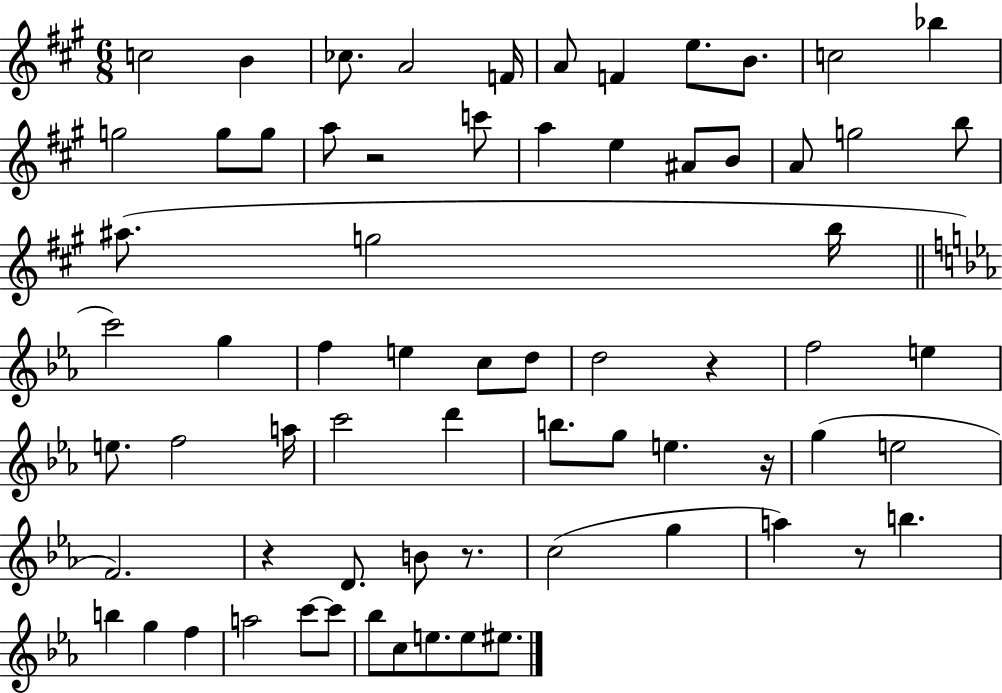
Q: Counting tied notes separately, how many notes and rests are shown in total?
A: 69